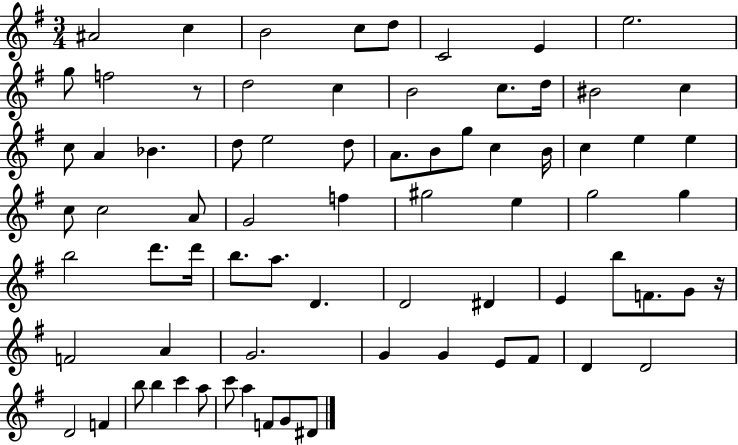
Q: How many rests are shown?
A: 2